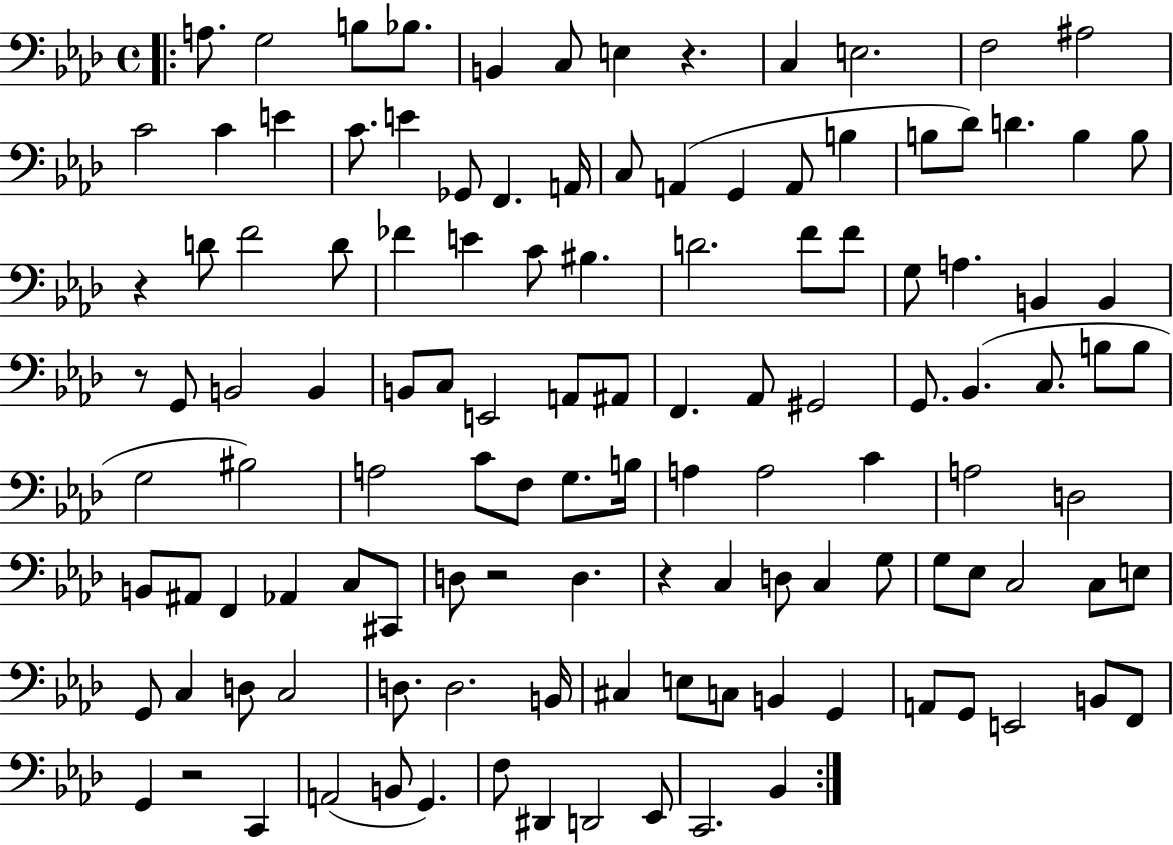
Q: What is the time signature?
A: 4/4